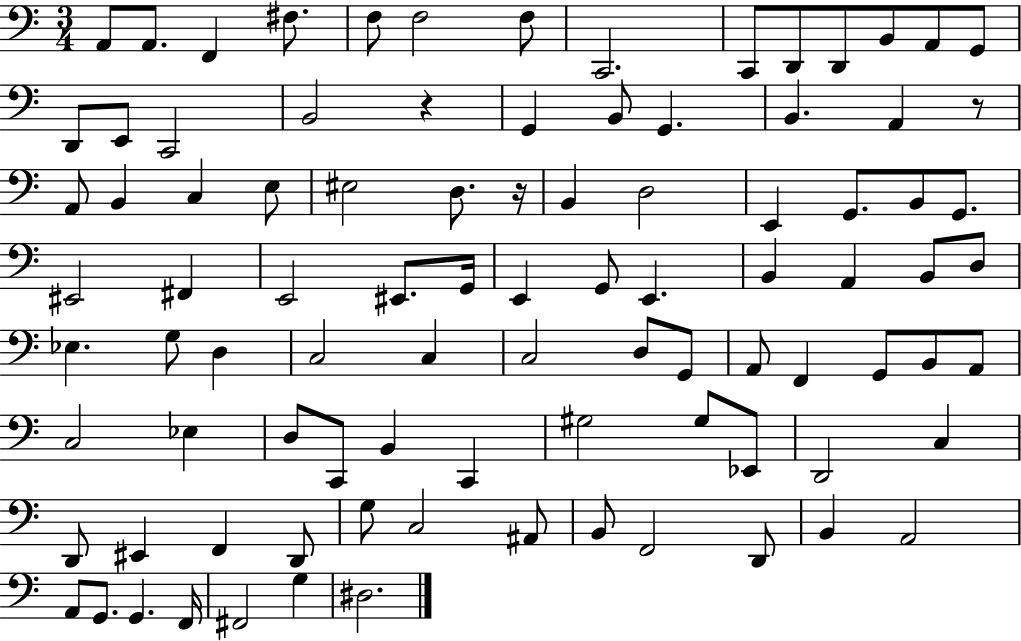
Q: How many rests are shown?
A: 3